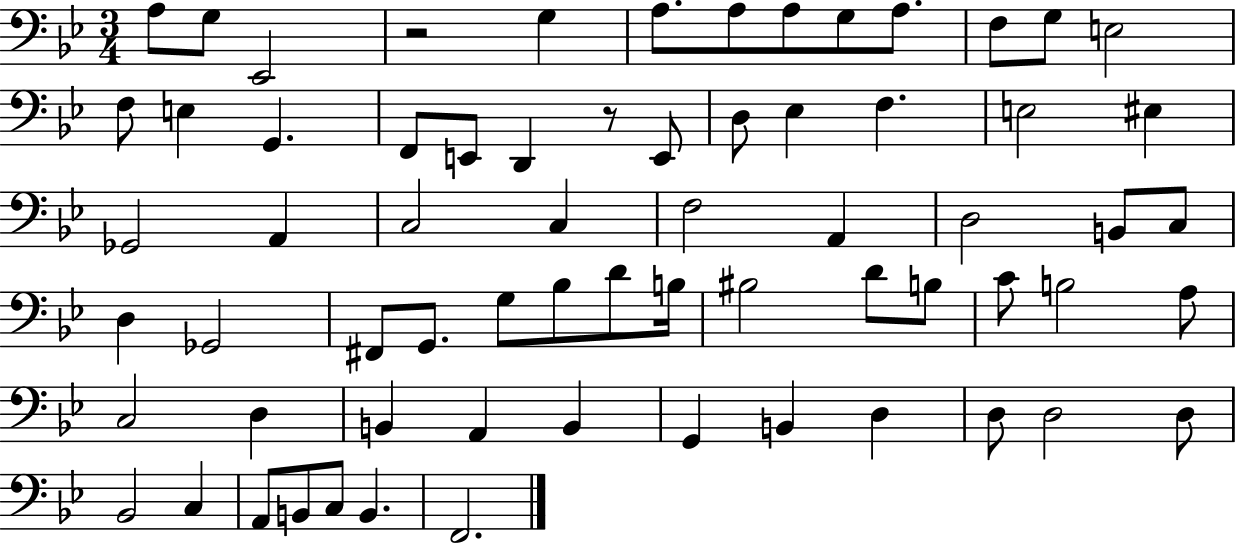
A3/e G3/e Eb2/h R/h G3/q A3/e. A3/e A3/e G3/e A3/e. F3/e G3/e E3/h F3/e E3/q G2/q. F2/e E2/e D2/q R/e E2/e D3/e Eb3/q F3/q. E3/h E#3/q Gb2/h A2/q C3/h C3/q F3/h A2/q D3/h B2/e C3/e D3/q Gb2/h F#2/e G2/e. G3/e Bb3/e D4/e B3/s B#3/h D4/e B3/e C4/e B3/h A3/e C3/h D3/q B2/q A2/q B2/q G2/q B2/q D3/q D3/e D3/h D3/e Bb2/h C3/q A2/e B2/e C3/e B2/q. F2/h.